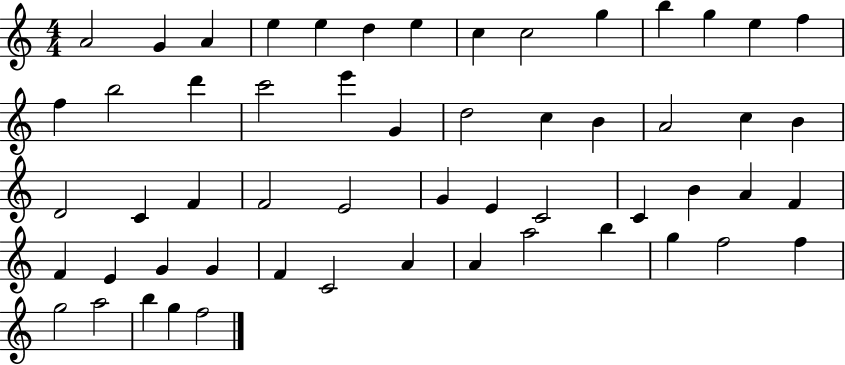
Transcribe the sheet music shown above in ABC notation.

X:1
T:
M:4/4
L:1/8
K:C
A4 G2 A2 | e2 e2 d2 e2 | c2 c4 g2 | b2 g2 e2 f2 |
f2 b4 d'2 | c'4 e'2 G2 | d4 c2 B2 | A4 c2 B2 |
D4 C2 F2 | F4 E4 | G2 E2 C4 | C2 B2 A2 F2 |
F2 E2 G2 G2 | F2 C4 A2 | A2 a4 b2 | g2 f4 f2 |
g4 a4 | b2 g2 f4 |]